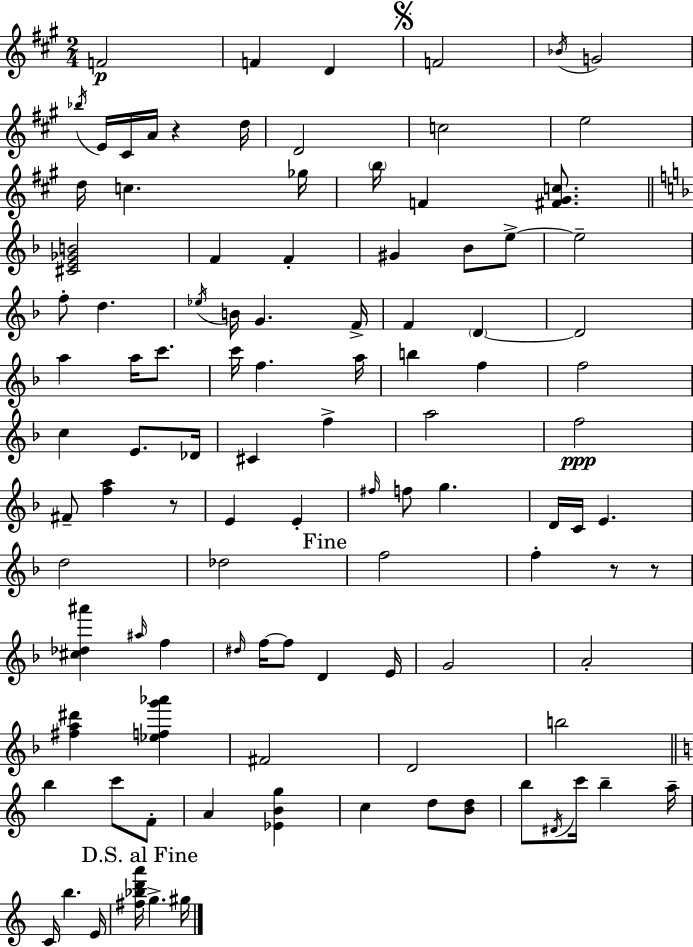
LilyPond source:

{
  \clef treble
  \numericTimeSignature
  \time 2/4
  \key a \major
  f'2\p | f'4 d'4 | \mark \markup { \musicglyph "scripts.segno" } f'2 | \acciaccatura { bes'16 } g'2 | \break \acciaccatura { bes''16 } e'16 cis'16 a'16 r4 d''16 | d'2 | c''2 | e''2 | \break d''16 c''4. ges''16 | \parenthesize b''16 f'4 <fis' gis' c''>8. | \bar "||" \break \key f \major <cis' e' ges' b'>2 | f'4 f'4-. | gis'4 bes'8 e''8->~ | e''2-- | \break f''8-. d''4. | \acciaccatura { ees''16 } b'16 g'4. f'16-> | f'4 \parenthesize d'4~ | d'2 | \break a''4 a''16 c'''8. | c'''16 f''4. a''16 | b''4 f''4 | f''2 | \break c''4 e'8. des'16 | cis'4 f''4-> | a''2 | f''2\ppp | \break fis'8-- <f'' a''>4 r8 | e'4 e'4-. | \grace { fis''16 } f''8 g''4. | d'16 c'16 e'4. | \break d''2 | des''2 | \once \override Score.RehearsalMark.break-visibility = #begin-of-line-invisible \once \override Score.RehearsalMark.self-alignment-X = #RIGHT \mark "Fine" f''2 | f''4-. r8 r8 | \break <cis'' des'' ais'''>4 \grace { ais''16 } f''4 | \grace { dis''16 } f''16~ f''8 d'4 e'16 | g'2 | a'2-. | \break <fis'' a'' dis'''>4 <ees'' f'' g''' aes'''>4 | fis'2 | d'2 | b''2 | \break \bar "||" \break \key c \major b''4 c'''8 f'8-. | a'4 <ees' b' g''>4 | c''4 d''8 <b' d''>8 | b''8 \acciaccatura { dis'16 } c'''16 b''4-- a''16-- | \break c'16 b''4. e'16 | <fis'' bes'' d''' a'''>16 g''4.-> gis''16 | \once \override Score.RehearsalMark.break-visibility = #begin-of-line-invisible \once \override Score.RehearsalMark.self-alignment-X = #RIGHT \mark "D.S. al Fine" \bar "|."
}